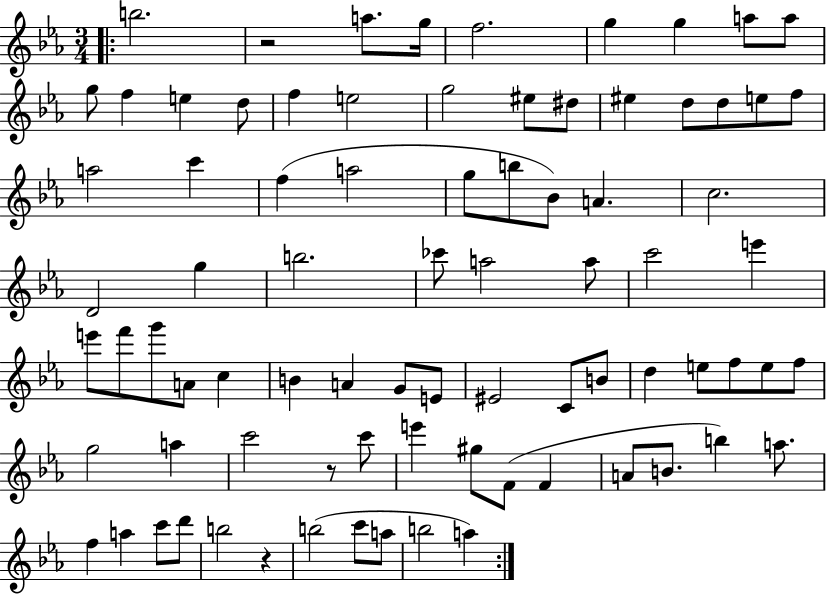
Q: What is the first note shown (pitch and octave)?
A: B5